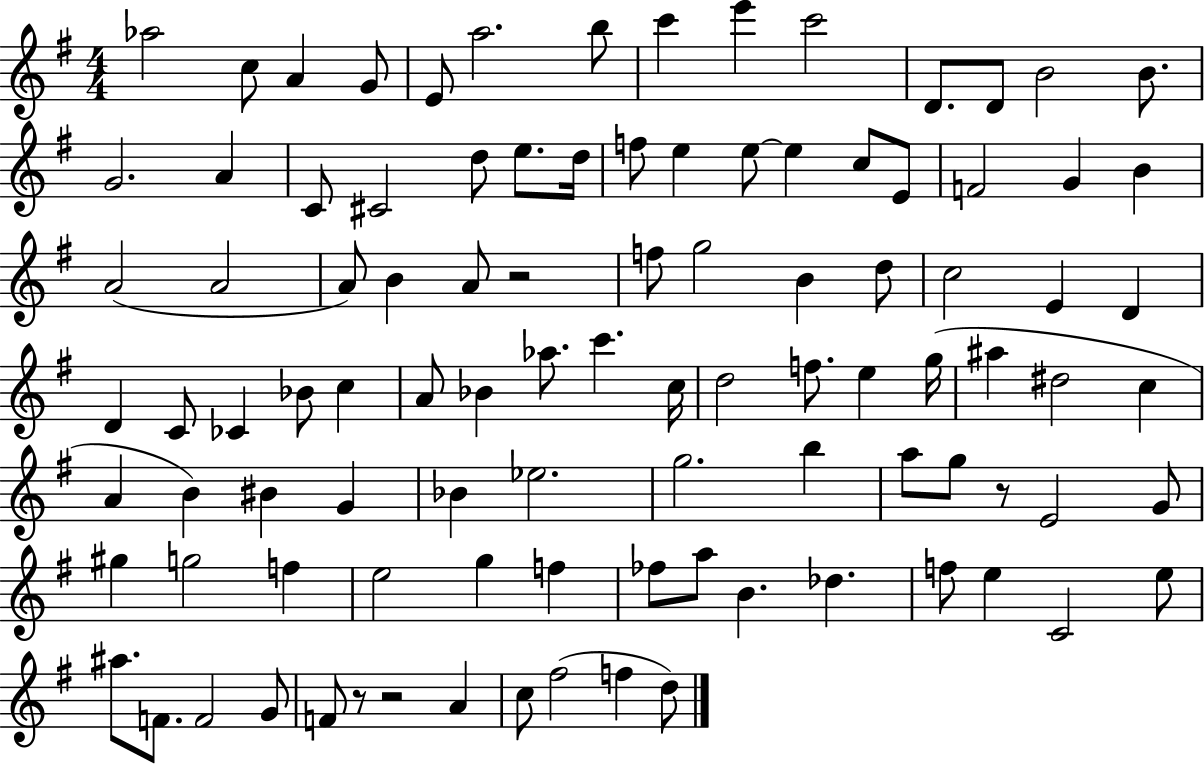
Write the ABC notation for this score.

X:1
T:
M:4/4
L:1/8
K:G
_a4 c =A2 G | E a6 b | c'2 e'2 c'4 | D3/2 D B4 B3/2 |
G6 A2 | C ^C4 d e3/2 d/2 | =f e2 e- e2 c E | =F4 G2 B2 |
(A4 A4 | A) B2 A z4 | =f g4 B2 d | c4 E2 D2 |
D2 C _C2 _B =c2 | A _B2 _a3/2 c'3 c/2 | d4 =f3/2 e2 (g/2 | ^a2 ^d4 c2 |
A2 B2) ^B2 G2 | _B2 _e6 | g6 b2 | a g z E4 G |
^g2 =g4 =f2 | e4 g2 =f2 | _f a B3 _d3 | =f e2 C4 e |
^a3/2 =F3/2 =F4 G | =F z z4 A2 | c (f4 =f2 d) |]